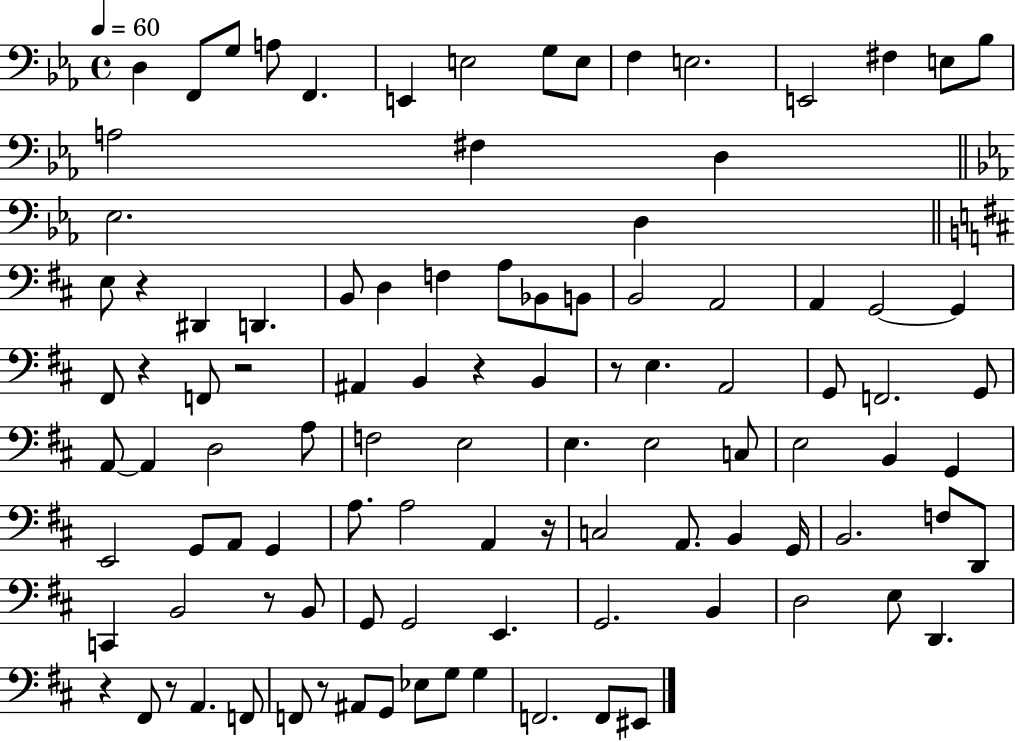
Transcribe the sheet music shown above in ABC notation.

X:1
T:
M:C
L:1/8
Q:1/4=60
K:Eb clef=bass
D,2 F,, G, =A, F,,3 | =E,,2 =E,4 G, =E, | F,2 =E,6 | =E,,4 ^F,2 =E, B, |
=A,4 ^F,2 D,2 ||
K:Cm clef=bass
E,6 D,2 ||
K:D clef=bass
E, z2 ^D,,2 =D,,3 | B,, D,2 =F,2 A, _B,, =B,, | B,,4 A,,4 | A,,2 G,,4- G,,2 |
F,, z2 =F,, z4 | ^A,,2 B,,2 z2 B,,2 | z E,3 A,,4 | G,, =F,,6 G,, |
A,,- A,,2 D,4 A, | =F,4 E,4 | E,3 E,4 =C, | E,4 B,,2 G,,2 |
E,,4 G,, A,, G,,2 | A,3/2 A,4 A,,2 z/2 | =C,4 A,,3/2 B,,2 G,,/2 | B,,6 =F, D,, |
=C,,2 B,,4 z B,, | G,, G,,4 E,,3 | G,,6 B,,2 | D,4 E, D,,3 |
z2 F,, z A,,3 =F,, | =F,, z ^A,, G,, _E, G, G,2 | =F,,6 =F,, ^E,, |]